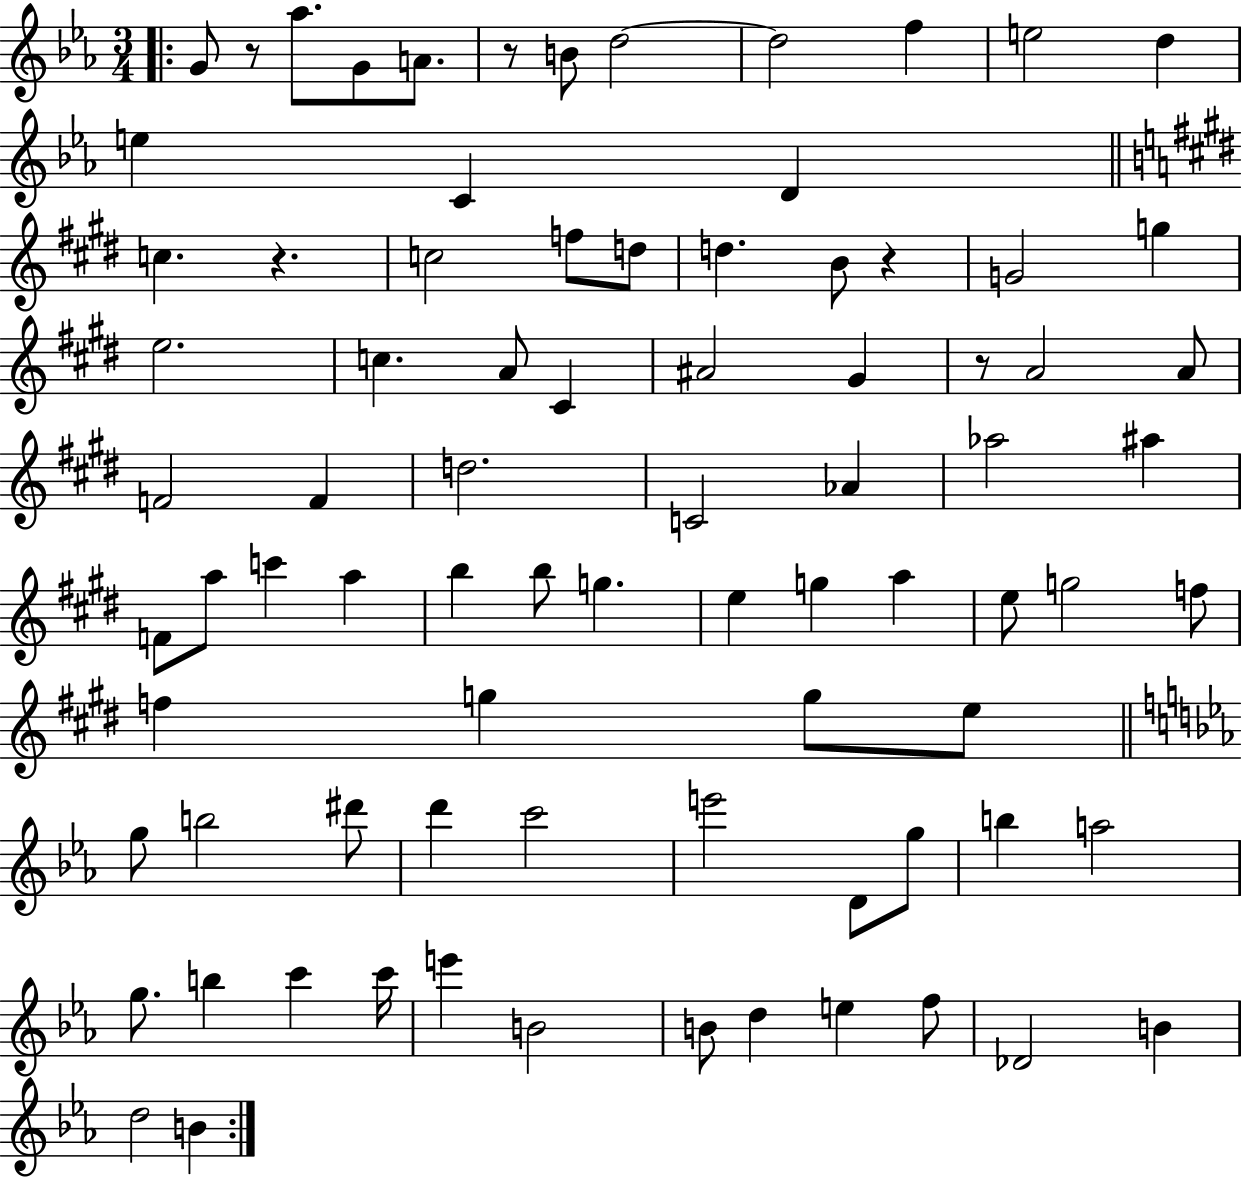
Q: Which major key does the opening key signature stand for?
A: Eb major